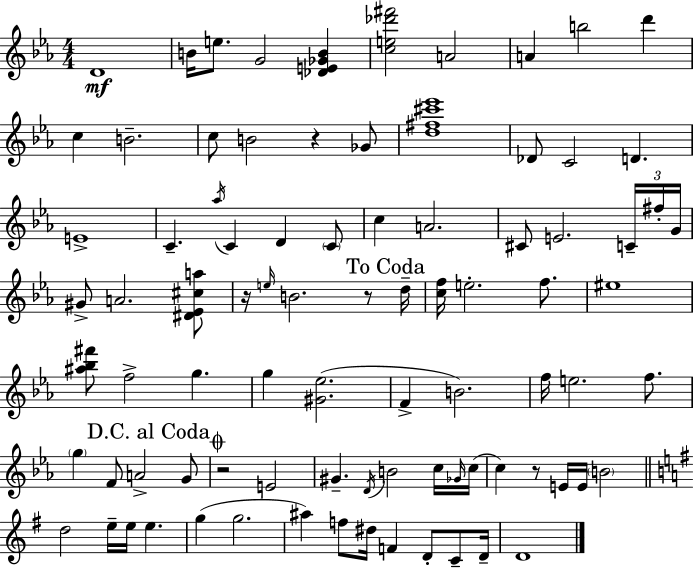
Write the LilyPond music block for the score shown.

{
  \clef treble
  \numericTimeSignature
  \time 4/4
  \key ees \major
  d'1\mf | b'16 e''8. g'2 <des' e' ges' b'>4 | <c'' e'' des''' fis'''>2 a'2 | a'4 b''2 d'''4 | \break c''4 b'2.-- | c''8 b'2 r4 ges'8 | <d'' fis'' cis''' ees'''>1 | des'8 c'2 d'4. | \break e'1-> | c'4.-- \acciaccatura { aes''16 } c'4 d'4 \parenthesize c'8 | c''4 a'2. | cis'8 e'2. \tuplet 3/2 { c'16-- fis''16-. g'16 } | \break gis'8-> a'2. <dis' ees' cis'' a''>8 | r16 \grace { e''16 } b'2. r8 d''16-- | \once \override Score.RehearsalMark.break-visibility = #begin-of-line-invisible \once \override Score.RehearsalMark.self-alignment-X = #RIGHT \mark "To Coda" <c'' f''>16 e''2.-. f''8. | eis''1 | \break <ais'' bes'' fis'''>8 f''2-> g''4. | g''4 <gis' ees''>2.( | f'4-> b'2.) | f''16 e''2. f''8. | \break \parenthesize g''4 f'8 a'2-> g'8 | \once \override Score.RehearsalMark.break-visibility = #begin-of-line-invisible \once \override Score.RehearsalMark.self-alignment-X = #RIGHT \mark "D.C. al Coda" <>^\markup { \musicglyph "scripts.coda" } r2 e'2 | gis'4.-- \acciaccatura { d'16 } b'2 c''16 \grace { ges'16 }( c''16 | c''4) r8 e'16 e'16 \parenthesize b'2 | \break \bar "||" \break \key e \minor d''2 e''16-- e''16 e''4. | g''4( g''2. | ais''4) f''8 dis''16 f'4 d'8-. c'8-- d'16-- | d'1 | \break \bar "|."
}